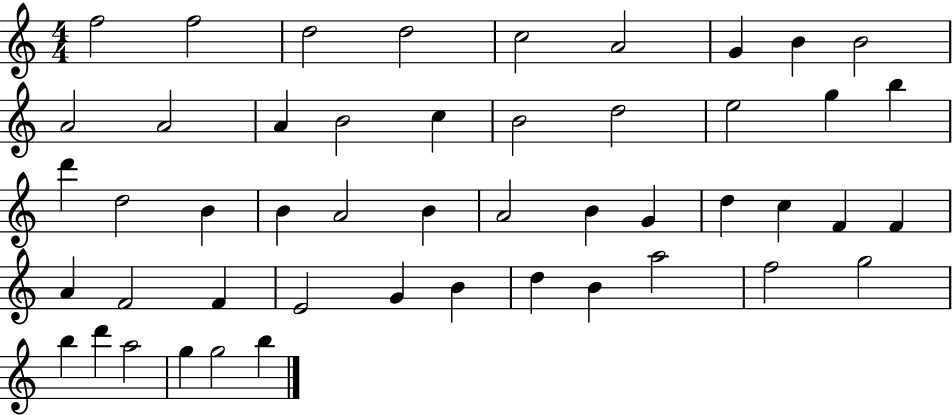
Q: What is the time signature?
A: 4/4